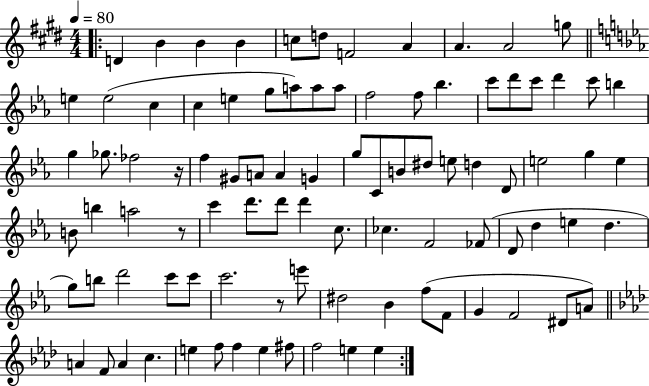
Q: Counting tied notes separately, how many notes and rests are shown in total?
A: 92